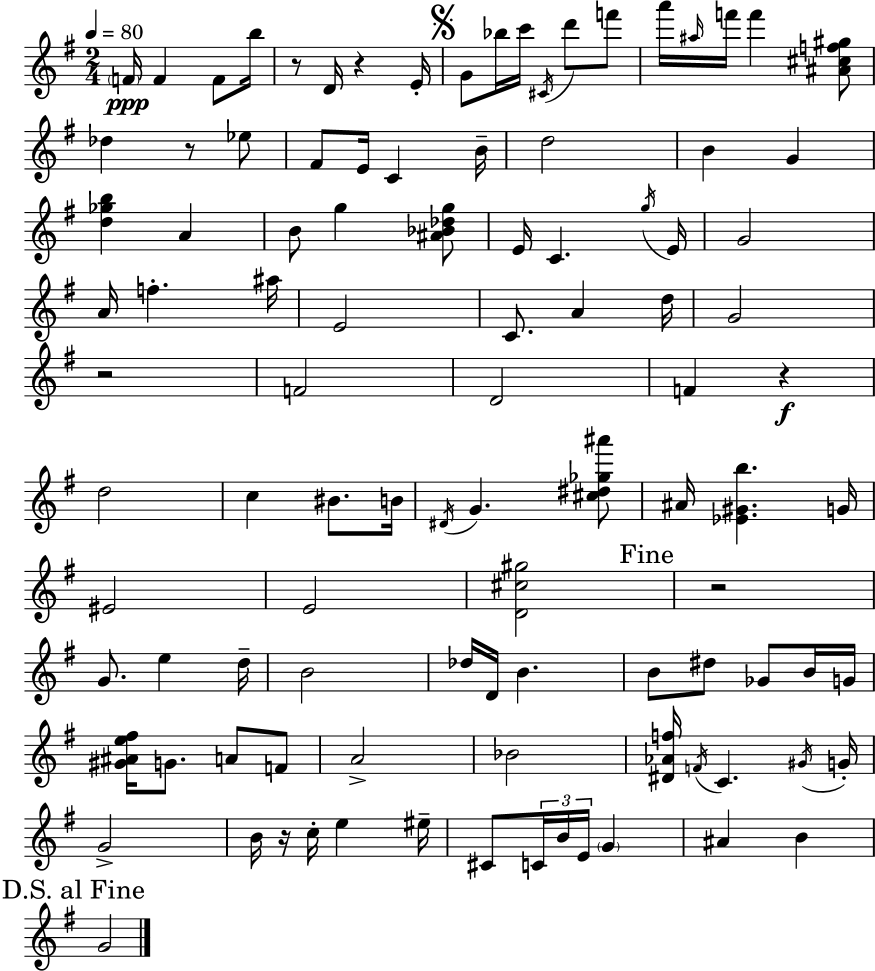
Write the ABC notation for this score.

X:1
T:
M:2/4
L:1/8
Q:1/4=80
K:Em
!ppp!=F/2 =F2 =F b/2 | z D/2 z2 .E/2 !segno!| G _b/2 c'/2 {/^C/2} d' =f' | a'/2 {^a/2} =f'/2 =f'2 [^A^c=f^g] |
_d2 z _e | F E/2 C2 !tenuto!B/2 | d4 | B2 G2 |
[d_gb]2 A2 | B g2 [^A_B_dg] | E/2 C3 {/g/2} E/2 | G4 |
A/2 .=f3 ^a/2 | E4 | C3/2 A2 d/2 | G4 |
z4 | =F4 | D4 | =F2 !f!z2 |
d4 | c2 ^B3/2 =B/2 | {/^D/2} G3 [^c^d_g^a'] | ^A/2 [_E^Gb]3 =G/2 |
^E4 | E4 | [D^c^g]4 "^Fine"| z4 |
G3/2 e2 !tenuto!d/2 | B4 | _d/2 =D/2 B3 | B ^d _G B/2 =G/2 |
[^G^Aef]/2 =G3/2 =A =F | !accent!A4 | _B4 | [^D_A=f]/2 {/=F/2} C3 {/^G/2} .=G/2 |
!accent!G4 | B/2 z/2 .c/2 e2 !tenuto!^e/2 | ^C (3=C/2 B/2 E/2 G2 | ^A2 B2 |
G4 "^D.S. al Fine"|]